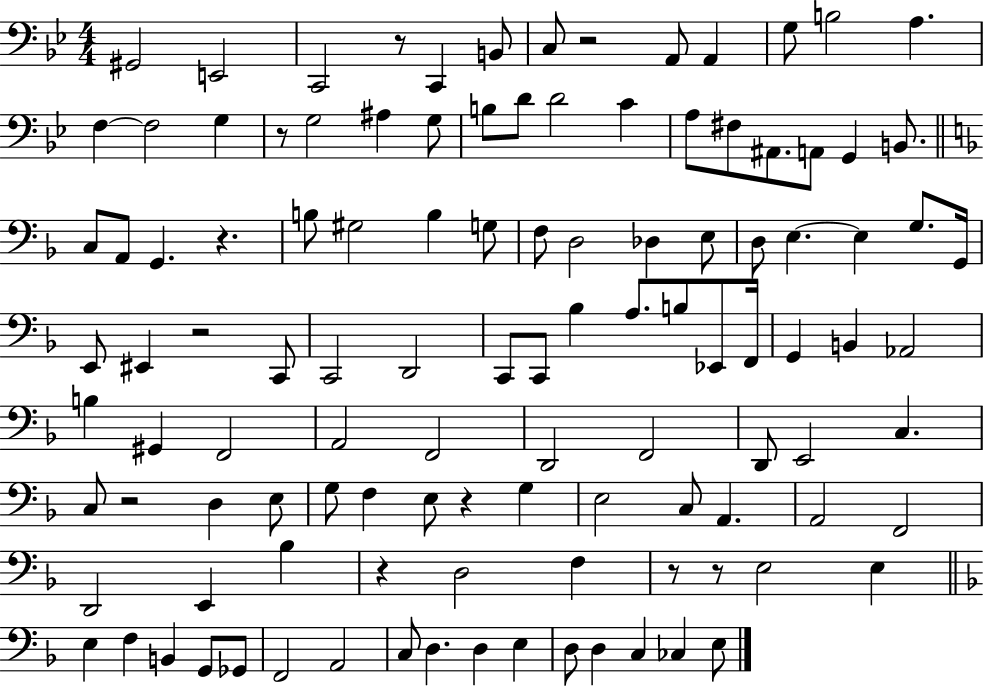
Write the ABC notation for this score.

X:1
T:
M:4/4
L:1/8
K:Bb clef=bass
^G,,4 =E,,4 | C,,4 z C,,2 =B,, | C, z4 A,, A,,2 | G, =B,4 A,3 |
F,2- F,4 G,2 | z G,4 ^A,2 G, | =B, D D4 C2 | A, ^F, ^A,,3/2 =A,, G,,2 =B,,3/2 ||
K:F clef=bass
C, A,, G,,3 z3 | =B, ^G,4 =B,2 =G, | F, D,4 _D,2 E, | D, E,3- E,2 G,3/2 G,,/2 |
E,, ^E,,2 z4 C,, | C,,4 D,,4 | C,, C,, B,2 A,3/2 =B, _E,, F,,/2 | G,,2 =B,,2 _A,,4 |
=B,2 ^G,,2 F,,4 | A,,4 F,,4 | D,,4 F,,4 | D,, E,,4 C,3 |
C, z4 D,2 E, | G, F,2 E, z2 G,2 | E,4 C, A,,3 | A,,4 F,,4 |
D,,4 E,,2 B,2 | z2 D,4 F,2 | z z E,4 E,2 ||
K:F clef=bass
E,2 F,2 =B,,2 G,, _G,, | F,,4 A,,4 | C, D,3 D,2 E,2 | D, D,2 C,2 _C,2 E, |]